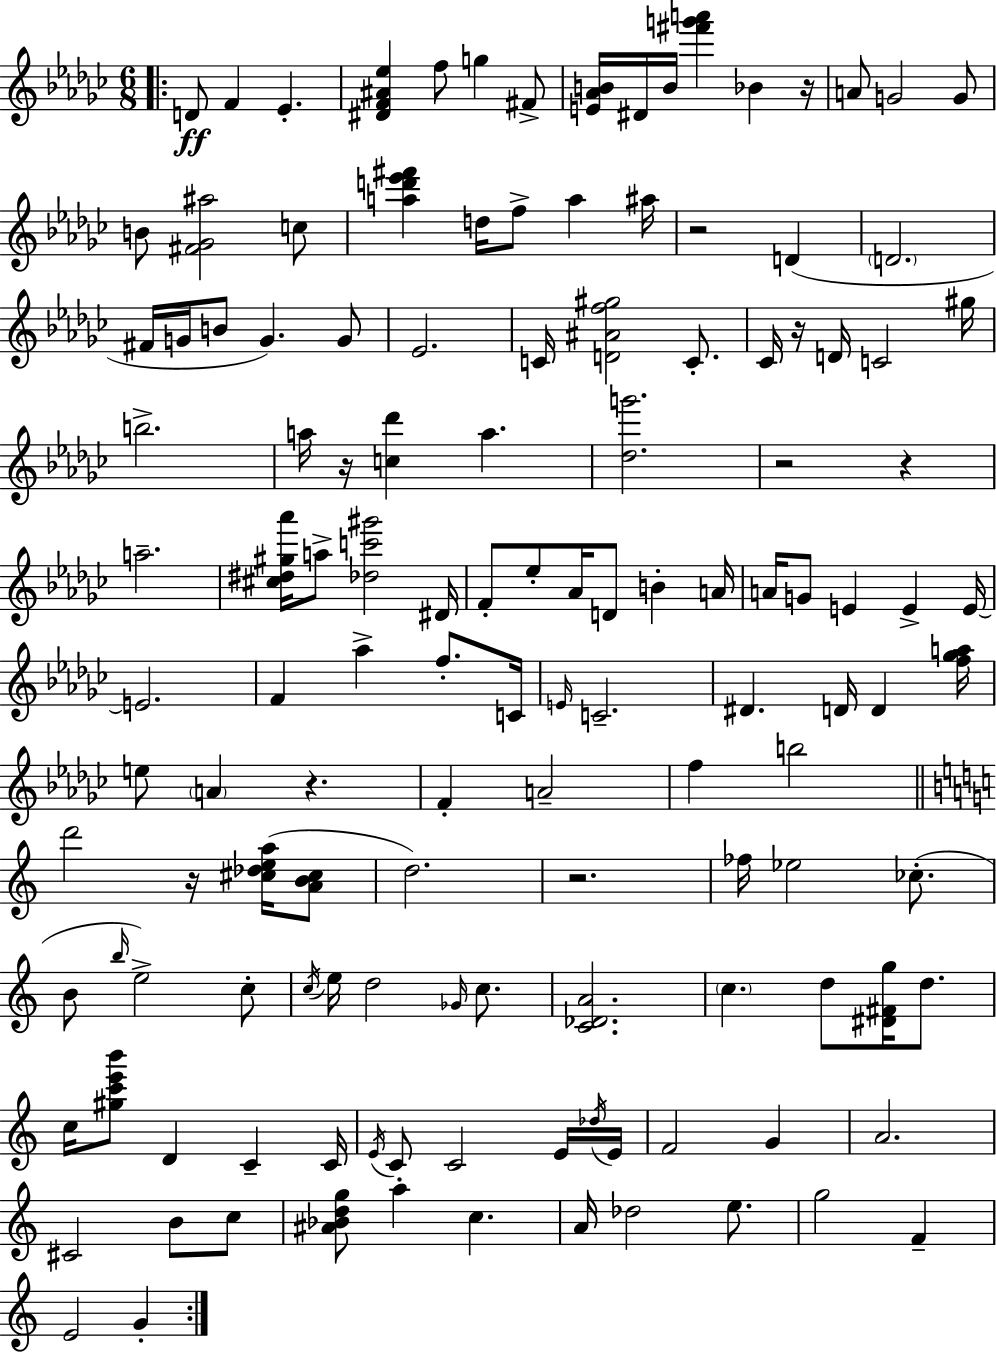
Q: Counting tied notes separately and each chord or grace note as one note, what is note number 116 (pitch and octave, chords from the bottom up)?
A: A5